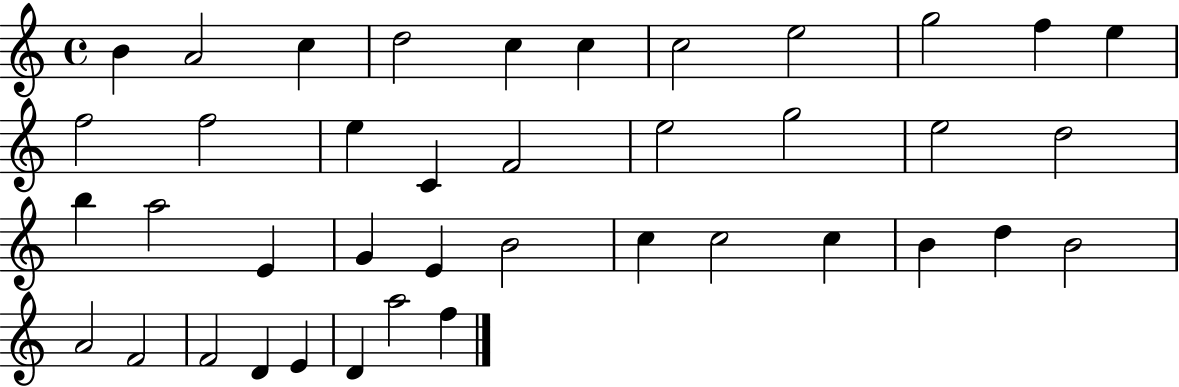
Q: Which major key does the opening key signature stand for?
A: C major